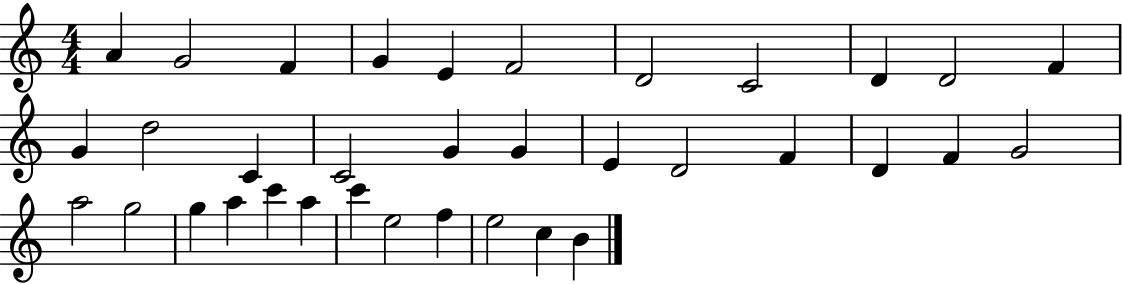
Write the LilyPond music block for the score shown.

{
  \clef treble
  \numericTimeSignature
  \time 4/4
  \key c \major
  a'4 g'2 f'4 | g'4 e'4 f'2 | d'2 c'2 | d'4 d'2 f'4 | \break g'4 d''2 c'4 | c'2 g'4 g'4 | e'4 d'2 f'4 | d'4 f'4 g'2 | \break a''2 g''2 | g''4 a''4 c'''4 a''4 | c'''4 e''2 f''4 | e''2 c''4 b'4 | \break \bar "|."
}